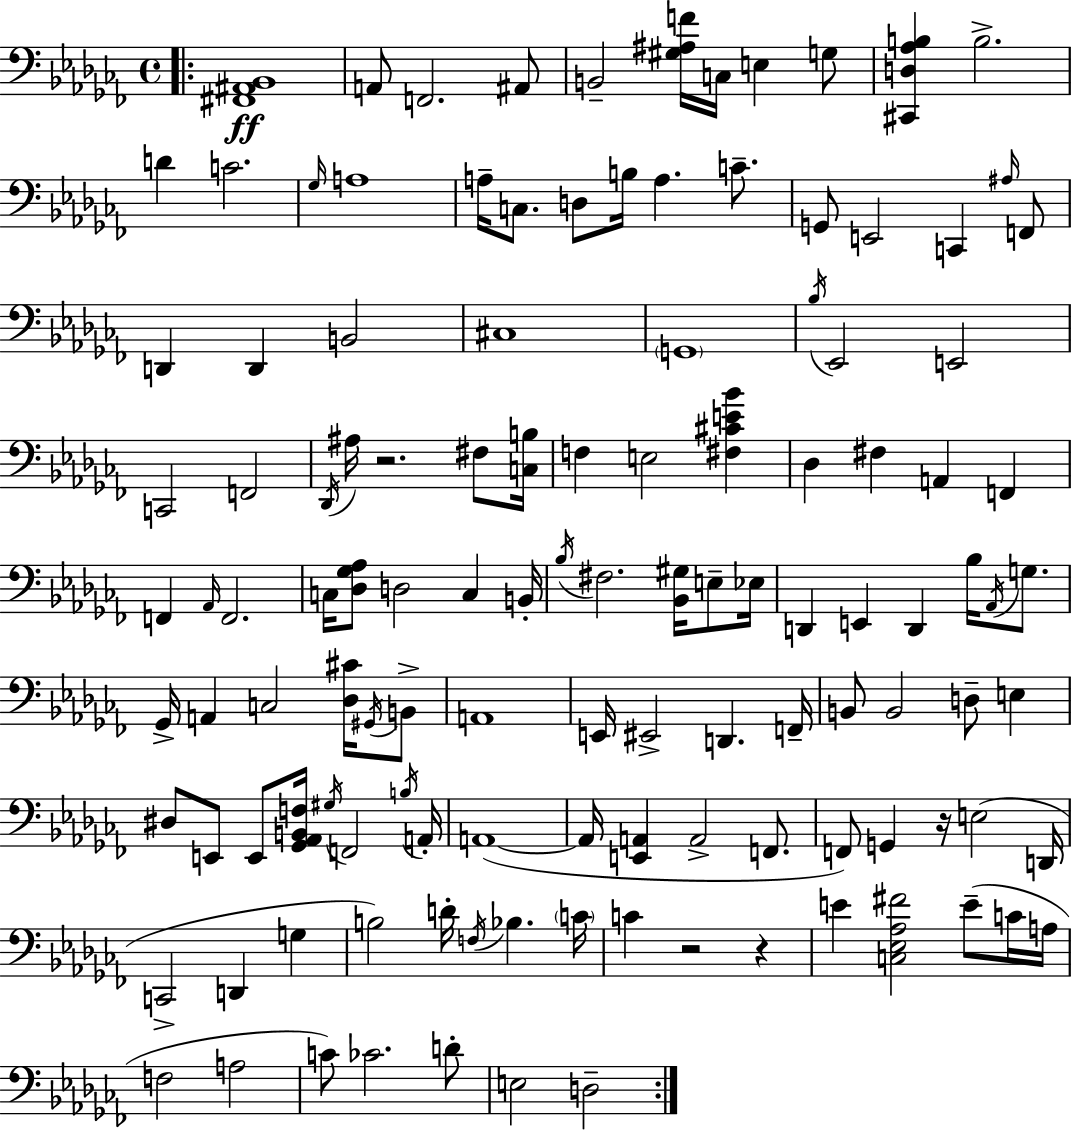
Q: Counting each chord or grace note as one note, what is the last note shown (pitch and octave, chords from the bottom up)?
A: D3